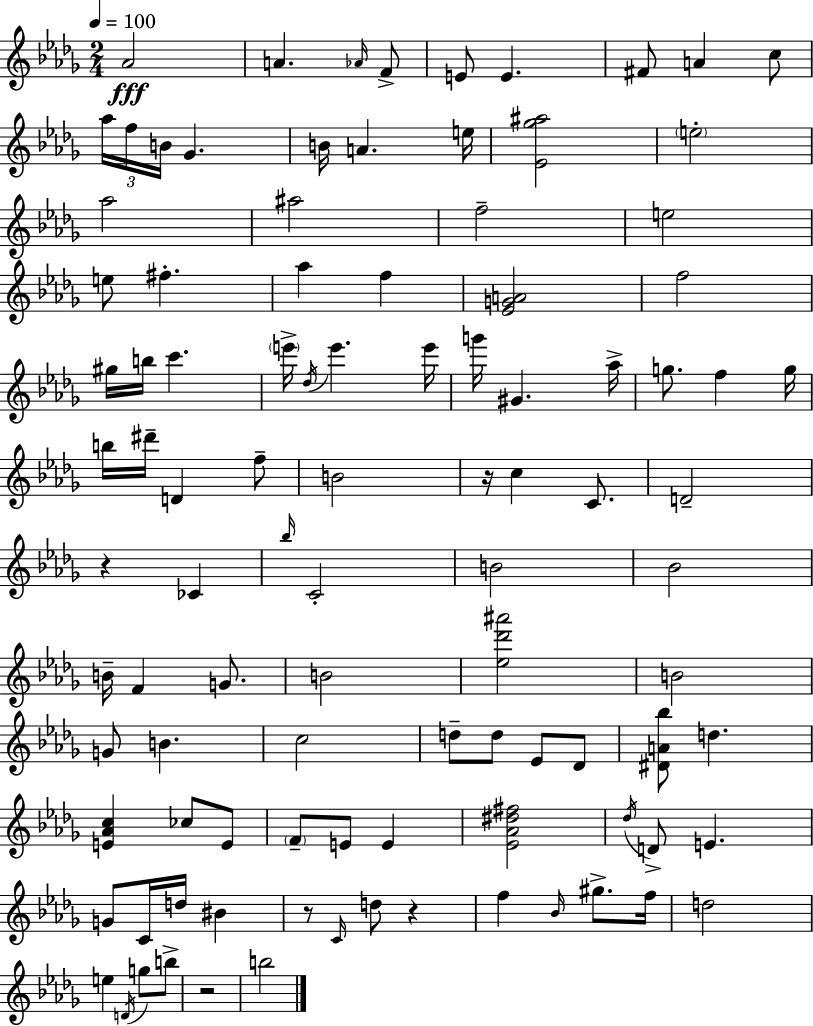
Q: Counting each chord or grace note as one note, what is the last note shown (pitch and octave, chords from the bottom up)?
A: B5